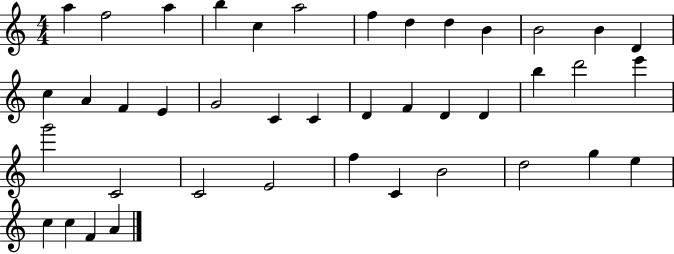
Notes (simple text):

A5/q F5/h A5/q B5/q C5/q A5/h F5/q D5/q D5/q B4/q B4/h B4/q D4/q C5/q A4/q F4/q E4/q G4/h C4/q C4/q D4/q F4/q D4/q D4/q B5/q D6/h E6/q G6/h C4/h C4/h E4/h F5/q C4/q B4/h D5/h G5/q E5/q C5/q C5/q F4/q A4/q